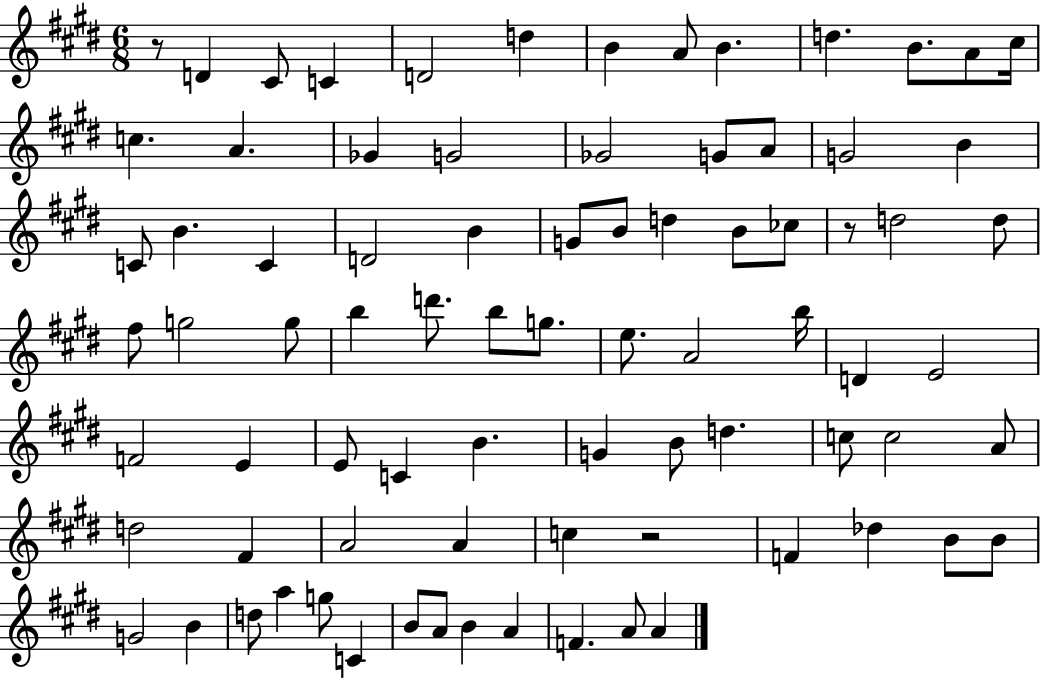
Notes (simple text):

R/e D4/q C#4/e C4/q D4/h D5/q B4/q A4/e B4/q. D5/q. B4/e. A4/e C#5/s C5/q. A4/q. Gb4/q G4/h Gb4/h G4/e A4/e G4/h B4/q C4/e B4/q. C4/q D4/h B4/q G4/e B4/e D5/q B4/e Cb5/e R/e D5/h D5/e F#5/e G5/h G5/e B5/q D6/e. B5/e G5/e. E5/e. A4/h B5/s D4/q E4/h F4/h E4/q E4/e C4/q B4/q. G4/q B4/e D5/q. C5/e C5/h A4/e D5/h F#4/q A4/h A4/q C5/q R/h F4/q Db5/q B4/e B4/e G4/h B4/q D5/e A5/q G5/e C4/q B4/e A4/e B4/q A4/q F4/q. A4/e A4/q